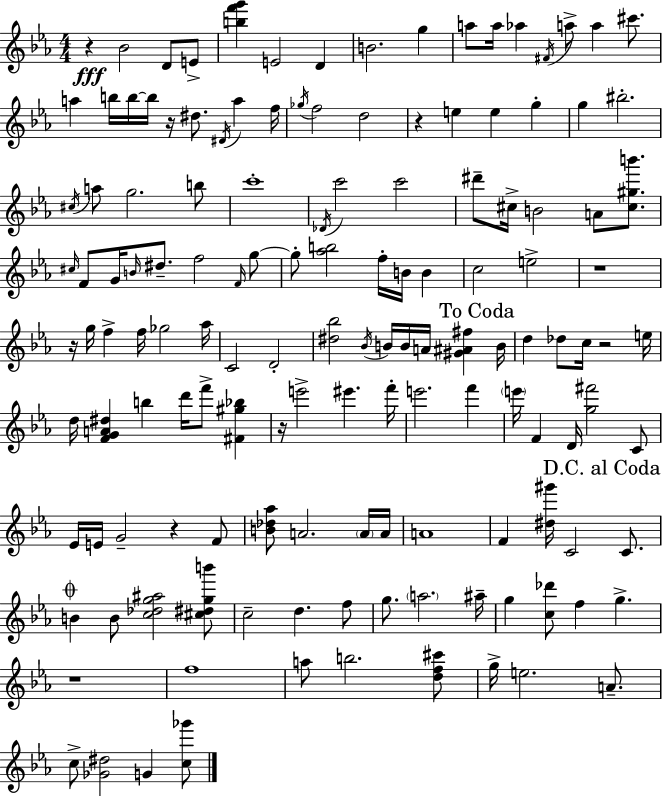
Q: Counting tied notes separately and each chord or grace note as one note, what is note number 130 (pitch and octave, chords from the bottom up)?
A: G4